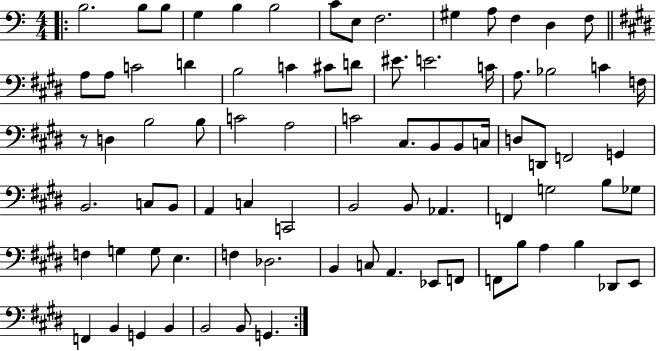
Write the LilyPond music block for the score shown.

{
  \clef bass
  \numericTimeSignature
  \time 4/4
  \key c \major
  \repeat volta 2 { \bar ".|:" b2. b8 b8 | g4 b4 b2 | c'8 e8 f2. | gis4 a8 f4 d4 f8 | \break \bar "||" \break \key e \major a8 a8 c'2 d'4 | b2 c'4 cis'8 d'8 | eis'8. e'2. c'16 | a8. bes2 c'4 f16 | \break r8 d4 b2 b8 | c'2 a2 | c'2 cis8. b,8 b,8 c16 | d8 d,8 f,2 g,4 | \break b,2. c8 b,8 | a,4 c4 c,2 | b,2 b,8 aes,4. | f,4 g2 b8 ges8 | \break f4 g4 g8 e4. | f4 des2. | b,4 c8 a,4. ees,8 f,8 | f,8 b8 a4 b4 des,8 e,8 | \break f,4 b,4 g,4 b,4 | b,2 b,8 g,4. | }
}